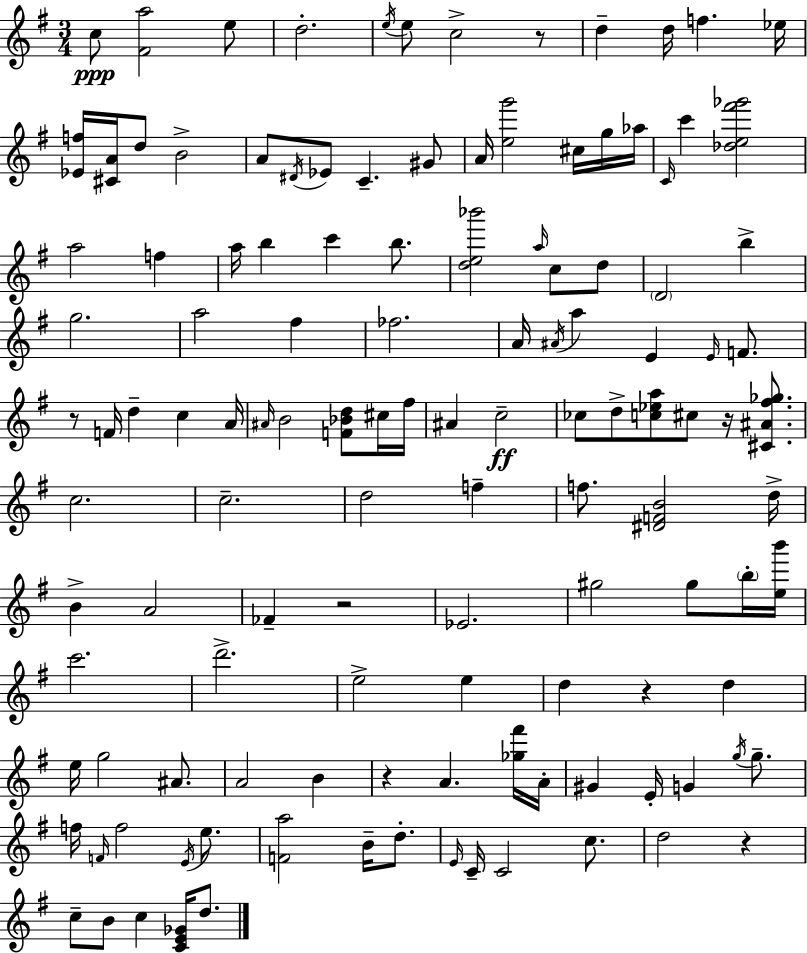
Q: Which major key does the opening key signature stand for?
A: G major